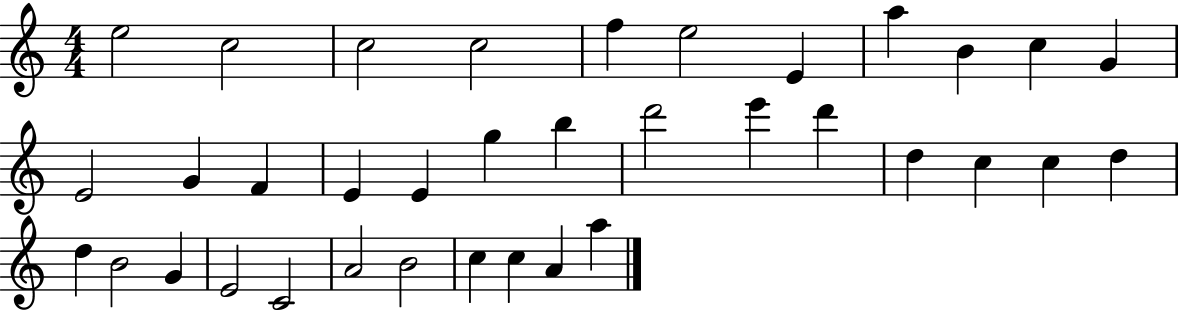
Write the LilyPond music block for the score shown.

{
  \clef treble
  \numericTimeSignature
  \time 4/4
  \key c \major
  e''2 c''2 | c''2 c''2 | f''4 e''2 e'4 | a''4 b'4 c''4 g'4 | \break e'2 g'4 f'4 | e'4 e'4 g''4 b''4 | d'''2 e'''4 d'''4 | d''4 c''4 c''4 d''4 | \break d''4 b'2 g'4 | e'2 c'2 | a'2 b'2 | c''4 c''4 a'4 a''4 | \break \bar "|."
}